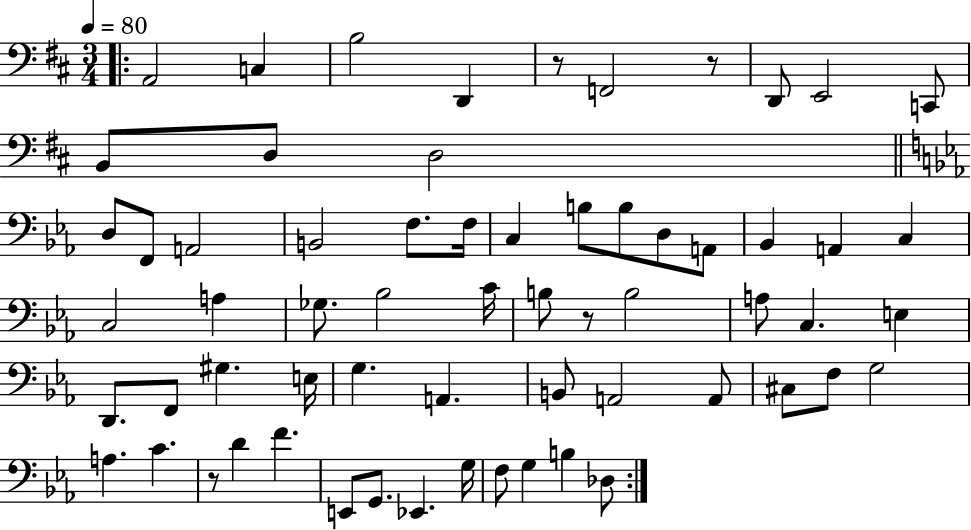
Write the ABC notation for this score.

X:1
T:
M:3/4
L:1/8
Q:1/4=80
K:D clef=bass
|: A,,4 =C,2 | B,4 D,,2 | z =F,,4 z | D,, E,,4 =C,, |
B,, D, D,4 ||
K:Eb clef=bass
D, F,, =A,,4 | =B,,4 F,3/2 F,/2 | C,2 =B, =B, D, =A,, | B,,2 =A,,2 C,2 |
C,4 =A,2 | _G,3/2 B,4 C/2 | =B, z =B,4 | =A, C,3 =E,2 |
D,,3/2 F,, ^G,3 =E,/2 | G,3 =A,,3 | =B,, =A,,4 =A,, | ^C, F, G,4 |
=A,3 C3 | z D2 F3 | =E,, G,,3/2 _E,,3 G,/2 | F, G,2 =B,2 _D, :|